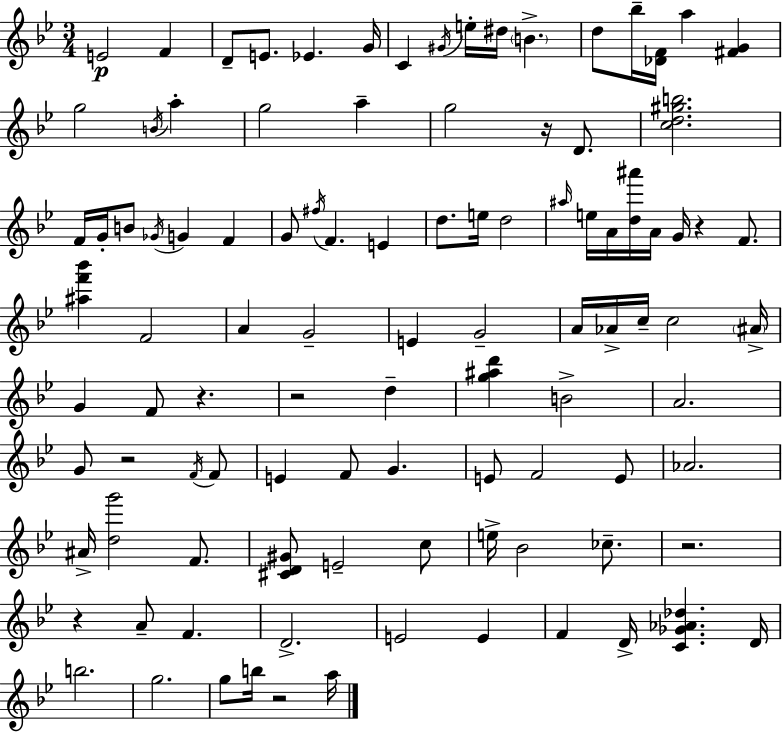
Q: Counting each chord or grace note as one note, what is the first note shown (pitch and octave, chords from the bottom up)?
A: E4